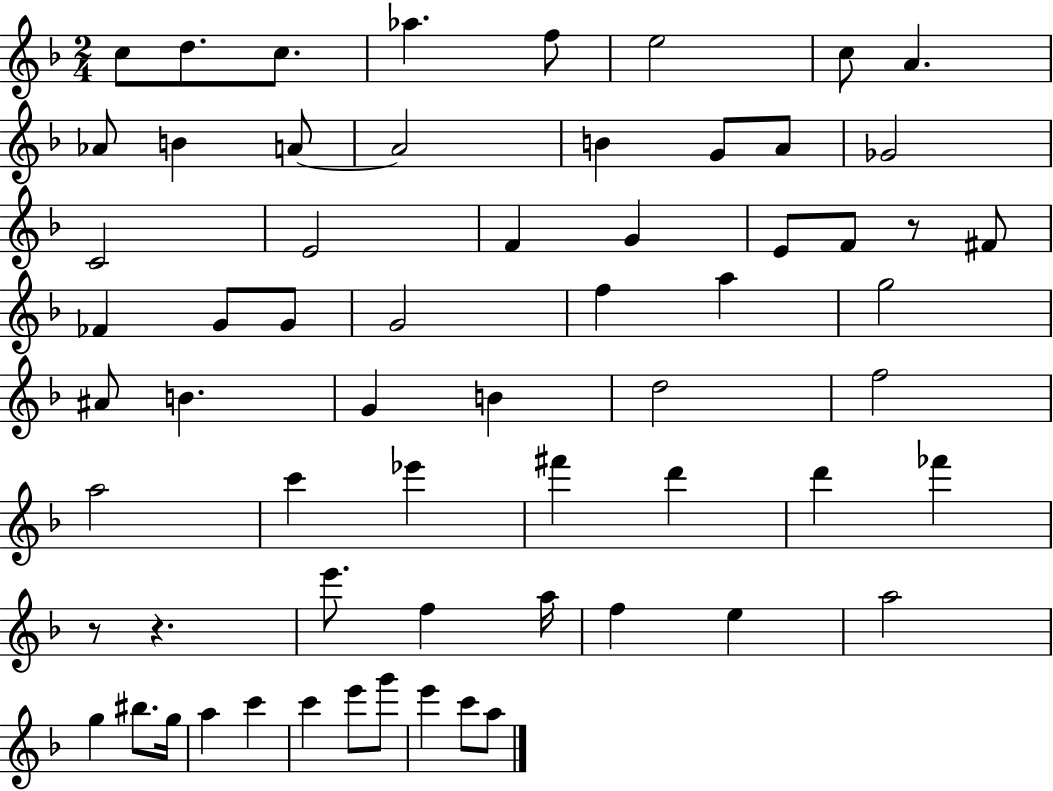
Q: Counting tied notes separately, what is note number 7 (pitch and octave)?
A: C5